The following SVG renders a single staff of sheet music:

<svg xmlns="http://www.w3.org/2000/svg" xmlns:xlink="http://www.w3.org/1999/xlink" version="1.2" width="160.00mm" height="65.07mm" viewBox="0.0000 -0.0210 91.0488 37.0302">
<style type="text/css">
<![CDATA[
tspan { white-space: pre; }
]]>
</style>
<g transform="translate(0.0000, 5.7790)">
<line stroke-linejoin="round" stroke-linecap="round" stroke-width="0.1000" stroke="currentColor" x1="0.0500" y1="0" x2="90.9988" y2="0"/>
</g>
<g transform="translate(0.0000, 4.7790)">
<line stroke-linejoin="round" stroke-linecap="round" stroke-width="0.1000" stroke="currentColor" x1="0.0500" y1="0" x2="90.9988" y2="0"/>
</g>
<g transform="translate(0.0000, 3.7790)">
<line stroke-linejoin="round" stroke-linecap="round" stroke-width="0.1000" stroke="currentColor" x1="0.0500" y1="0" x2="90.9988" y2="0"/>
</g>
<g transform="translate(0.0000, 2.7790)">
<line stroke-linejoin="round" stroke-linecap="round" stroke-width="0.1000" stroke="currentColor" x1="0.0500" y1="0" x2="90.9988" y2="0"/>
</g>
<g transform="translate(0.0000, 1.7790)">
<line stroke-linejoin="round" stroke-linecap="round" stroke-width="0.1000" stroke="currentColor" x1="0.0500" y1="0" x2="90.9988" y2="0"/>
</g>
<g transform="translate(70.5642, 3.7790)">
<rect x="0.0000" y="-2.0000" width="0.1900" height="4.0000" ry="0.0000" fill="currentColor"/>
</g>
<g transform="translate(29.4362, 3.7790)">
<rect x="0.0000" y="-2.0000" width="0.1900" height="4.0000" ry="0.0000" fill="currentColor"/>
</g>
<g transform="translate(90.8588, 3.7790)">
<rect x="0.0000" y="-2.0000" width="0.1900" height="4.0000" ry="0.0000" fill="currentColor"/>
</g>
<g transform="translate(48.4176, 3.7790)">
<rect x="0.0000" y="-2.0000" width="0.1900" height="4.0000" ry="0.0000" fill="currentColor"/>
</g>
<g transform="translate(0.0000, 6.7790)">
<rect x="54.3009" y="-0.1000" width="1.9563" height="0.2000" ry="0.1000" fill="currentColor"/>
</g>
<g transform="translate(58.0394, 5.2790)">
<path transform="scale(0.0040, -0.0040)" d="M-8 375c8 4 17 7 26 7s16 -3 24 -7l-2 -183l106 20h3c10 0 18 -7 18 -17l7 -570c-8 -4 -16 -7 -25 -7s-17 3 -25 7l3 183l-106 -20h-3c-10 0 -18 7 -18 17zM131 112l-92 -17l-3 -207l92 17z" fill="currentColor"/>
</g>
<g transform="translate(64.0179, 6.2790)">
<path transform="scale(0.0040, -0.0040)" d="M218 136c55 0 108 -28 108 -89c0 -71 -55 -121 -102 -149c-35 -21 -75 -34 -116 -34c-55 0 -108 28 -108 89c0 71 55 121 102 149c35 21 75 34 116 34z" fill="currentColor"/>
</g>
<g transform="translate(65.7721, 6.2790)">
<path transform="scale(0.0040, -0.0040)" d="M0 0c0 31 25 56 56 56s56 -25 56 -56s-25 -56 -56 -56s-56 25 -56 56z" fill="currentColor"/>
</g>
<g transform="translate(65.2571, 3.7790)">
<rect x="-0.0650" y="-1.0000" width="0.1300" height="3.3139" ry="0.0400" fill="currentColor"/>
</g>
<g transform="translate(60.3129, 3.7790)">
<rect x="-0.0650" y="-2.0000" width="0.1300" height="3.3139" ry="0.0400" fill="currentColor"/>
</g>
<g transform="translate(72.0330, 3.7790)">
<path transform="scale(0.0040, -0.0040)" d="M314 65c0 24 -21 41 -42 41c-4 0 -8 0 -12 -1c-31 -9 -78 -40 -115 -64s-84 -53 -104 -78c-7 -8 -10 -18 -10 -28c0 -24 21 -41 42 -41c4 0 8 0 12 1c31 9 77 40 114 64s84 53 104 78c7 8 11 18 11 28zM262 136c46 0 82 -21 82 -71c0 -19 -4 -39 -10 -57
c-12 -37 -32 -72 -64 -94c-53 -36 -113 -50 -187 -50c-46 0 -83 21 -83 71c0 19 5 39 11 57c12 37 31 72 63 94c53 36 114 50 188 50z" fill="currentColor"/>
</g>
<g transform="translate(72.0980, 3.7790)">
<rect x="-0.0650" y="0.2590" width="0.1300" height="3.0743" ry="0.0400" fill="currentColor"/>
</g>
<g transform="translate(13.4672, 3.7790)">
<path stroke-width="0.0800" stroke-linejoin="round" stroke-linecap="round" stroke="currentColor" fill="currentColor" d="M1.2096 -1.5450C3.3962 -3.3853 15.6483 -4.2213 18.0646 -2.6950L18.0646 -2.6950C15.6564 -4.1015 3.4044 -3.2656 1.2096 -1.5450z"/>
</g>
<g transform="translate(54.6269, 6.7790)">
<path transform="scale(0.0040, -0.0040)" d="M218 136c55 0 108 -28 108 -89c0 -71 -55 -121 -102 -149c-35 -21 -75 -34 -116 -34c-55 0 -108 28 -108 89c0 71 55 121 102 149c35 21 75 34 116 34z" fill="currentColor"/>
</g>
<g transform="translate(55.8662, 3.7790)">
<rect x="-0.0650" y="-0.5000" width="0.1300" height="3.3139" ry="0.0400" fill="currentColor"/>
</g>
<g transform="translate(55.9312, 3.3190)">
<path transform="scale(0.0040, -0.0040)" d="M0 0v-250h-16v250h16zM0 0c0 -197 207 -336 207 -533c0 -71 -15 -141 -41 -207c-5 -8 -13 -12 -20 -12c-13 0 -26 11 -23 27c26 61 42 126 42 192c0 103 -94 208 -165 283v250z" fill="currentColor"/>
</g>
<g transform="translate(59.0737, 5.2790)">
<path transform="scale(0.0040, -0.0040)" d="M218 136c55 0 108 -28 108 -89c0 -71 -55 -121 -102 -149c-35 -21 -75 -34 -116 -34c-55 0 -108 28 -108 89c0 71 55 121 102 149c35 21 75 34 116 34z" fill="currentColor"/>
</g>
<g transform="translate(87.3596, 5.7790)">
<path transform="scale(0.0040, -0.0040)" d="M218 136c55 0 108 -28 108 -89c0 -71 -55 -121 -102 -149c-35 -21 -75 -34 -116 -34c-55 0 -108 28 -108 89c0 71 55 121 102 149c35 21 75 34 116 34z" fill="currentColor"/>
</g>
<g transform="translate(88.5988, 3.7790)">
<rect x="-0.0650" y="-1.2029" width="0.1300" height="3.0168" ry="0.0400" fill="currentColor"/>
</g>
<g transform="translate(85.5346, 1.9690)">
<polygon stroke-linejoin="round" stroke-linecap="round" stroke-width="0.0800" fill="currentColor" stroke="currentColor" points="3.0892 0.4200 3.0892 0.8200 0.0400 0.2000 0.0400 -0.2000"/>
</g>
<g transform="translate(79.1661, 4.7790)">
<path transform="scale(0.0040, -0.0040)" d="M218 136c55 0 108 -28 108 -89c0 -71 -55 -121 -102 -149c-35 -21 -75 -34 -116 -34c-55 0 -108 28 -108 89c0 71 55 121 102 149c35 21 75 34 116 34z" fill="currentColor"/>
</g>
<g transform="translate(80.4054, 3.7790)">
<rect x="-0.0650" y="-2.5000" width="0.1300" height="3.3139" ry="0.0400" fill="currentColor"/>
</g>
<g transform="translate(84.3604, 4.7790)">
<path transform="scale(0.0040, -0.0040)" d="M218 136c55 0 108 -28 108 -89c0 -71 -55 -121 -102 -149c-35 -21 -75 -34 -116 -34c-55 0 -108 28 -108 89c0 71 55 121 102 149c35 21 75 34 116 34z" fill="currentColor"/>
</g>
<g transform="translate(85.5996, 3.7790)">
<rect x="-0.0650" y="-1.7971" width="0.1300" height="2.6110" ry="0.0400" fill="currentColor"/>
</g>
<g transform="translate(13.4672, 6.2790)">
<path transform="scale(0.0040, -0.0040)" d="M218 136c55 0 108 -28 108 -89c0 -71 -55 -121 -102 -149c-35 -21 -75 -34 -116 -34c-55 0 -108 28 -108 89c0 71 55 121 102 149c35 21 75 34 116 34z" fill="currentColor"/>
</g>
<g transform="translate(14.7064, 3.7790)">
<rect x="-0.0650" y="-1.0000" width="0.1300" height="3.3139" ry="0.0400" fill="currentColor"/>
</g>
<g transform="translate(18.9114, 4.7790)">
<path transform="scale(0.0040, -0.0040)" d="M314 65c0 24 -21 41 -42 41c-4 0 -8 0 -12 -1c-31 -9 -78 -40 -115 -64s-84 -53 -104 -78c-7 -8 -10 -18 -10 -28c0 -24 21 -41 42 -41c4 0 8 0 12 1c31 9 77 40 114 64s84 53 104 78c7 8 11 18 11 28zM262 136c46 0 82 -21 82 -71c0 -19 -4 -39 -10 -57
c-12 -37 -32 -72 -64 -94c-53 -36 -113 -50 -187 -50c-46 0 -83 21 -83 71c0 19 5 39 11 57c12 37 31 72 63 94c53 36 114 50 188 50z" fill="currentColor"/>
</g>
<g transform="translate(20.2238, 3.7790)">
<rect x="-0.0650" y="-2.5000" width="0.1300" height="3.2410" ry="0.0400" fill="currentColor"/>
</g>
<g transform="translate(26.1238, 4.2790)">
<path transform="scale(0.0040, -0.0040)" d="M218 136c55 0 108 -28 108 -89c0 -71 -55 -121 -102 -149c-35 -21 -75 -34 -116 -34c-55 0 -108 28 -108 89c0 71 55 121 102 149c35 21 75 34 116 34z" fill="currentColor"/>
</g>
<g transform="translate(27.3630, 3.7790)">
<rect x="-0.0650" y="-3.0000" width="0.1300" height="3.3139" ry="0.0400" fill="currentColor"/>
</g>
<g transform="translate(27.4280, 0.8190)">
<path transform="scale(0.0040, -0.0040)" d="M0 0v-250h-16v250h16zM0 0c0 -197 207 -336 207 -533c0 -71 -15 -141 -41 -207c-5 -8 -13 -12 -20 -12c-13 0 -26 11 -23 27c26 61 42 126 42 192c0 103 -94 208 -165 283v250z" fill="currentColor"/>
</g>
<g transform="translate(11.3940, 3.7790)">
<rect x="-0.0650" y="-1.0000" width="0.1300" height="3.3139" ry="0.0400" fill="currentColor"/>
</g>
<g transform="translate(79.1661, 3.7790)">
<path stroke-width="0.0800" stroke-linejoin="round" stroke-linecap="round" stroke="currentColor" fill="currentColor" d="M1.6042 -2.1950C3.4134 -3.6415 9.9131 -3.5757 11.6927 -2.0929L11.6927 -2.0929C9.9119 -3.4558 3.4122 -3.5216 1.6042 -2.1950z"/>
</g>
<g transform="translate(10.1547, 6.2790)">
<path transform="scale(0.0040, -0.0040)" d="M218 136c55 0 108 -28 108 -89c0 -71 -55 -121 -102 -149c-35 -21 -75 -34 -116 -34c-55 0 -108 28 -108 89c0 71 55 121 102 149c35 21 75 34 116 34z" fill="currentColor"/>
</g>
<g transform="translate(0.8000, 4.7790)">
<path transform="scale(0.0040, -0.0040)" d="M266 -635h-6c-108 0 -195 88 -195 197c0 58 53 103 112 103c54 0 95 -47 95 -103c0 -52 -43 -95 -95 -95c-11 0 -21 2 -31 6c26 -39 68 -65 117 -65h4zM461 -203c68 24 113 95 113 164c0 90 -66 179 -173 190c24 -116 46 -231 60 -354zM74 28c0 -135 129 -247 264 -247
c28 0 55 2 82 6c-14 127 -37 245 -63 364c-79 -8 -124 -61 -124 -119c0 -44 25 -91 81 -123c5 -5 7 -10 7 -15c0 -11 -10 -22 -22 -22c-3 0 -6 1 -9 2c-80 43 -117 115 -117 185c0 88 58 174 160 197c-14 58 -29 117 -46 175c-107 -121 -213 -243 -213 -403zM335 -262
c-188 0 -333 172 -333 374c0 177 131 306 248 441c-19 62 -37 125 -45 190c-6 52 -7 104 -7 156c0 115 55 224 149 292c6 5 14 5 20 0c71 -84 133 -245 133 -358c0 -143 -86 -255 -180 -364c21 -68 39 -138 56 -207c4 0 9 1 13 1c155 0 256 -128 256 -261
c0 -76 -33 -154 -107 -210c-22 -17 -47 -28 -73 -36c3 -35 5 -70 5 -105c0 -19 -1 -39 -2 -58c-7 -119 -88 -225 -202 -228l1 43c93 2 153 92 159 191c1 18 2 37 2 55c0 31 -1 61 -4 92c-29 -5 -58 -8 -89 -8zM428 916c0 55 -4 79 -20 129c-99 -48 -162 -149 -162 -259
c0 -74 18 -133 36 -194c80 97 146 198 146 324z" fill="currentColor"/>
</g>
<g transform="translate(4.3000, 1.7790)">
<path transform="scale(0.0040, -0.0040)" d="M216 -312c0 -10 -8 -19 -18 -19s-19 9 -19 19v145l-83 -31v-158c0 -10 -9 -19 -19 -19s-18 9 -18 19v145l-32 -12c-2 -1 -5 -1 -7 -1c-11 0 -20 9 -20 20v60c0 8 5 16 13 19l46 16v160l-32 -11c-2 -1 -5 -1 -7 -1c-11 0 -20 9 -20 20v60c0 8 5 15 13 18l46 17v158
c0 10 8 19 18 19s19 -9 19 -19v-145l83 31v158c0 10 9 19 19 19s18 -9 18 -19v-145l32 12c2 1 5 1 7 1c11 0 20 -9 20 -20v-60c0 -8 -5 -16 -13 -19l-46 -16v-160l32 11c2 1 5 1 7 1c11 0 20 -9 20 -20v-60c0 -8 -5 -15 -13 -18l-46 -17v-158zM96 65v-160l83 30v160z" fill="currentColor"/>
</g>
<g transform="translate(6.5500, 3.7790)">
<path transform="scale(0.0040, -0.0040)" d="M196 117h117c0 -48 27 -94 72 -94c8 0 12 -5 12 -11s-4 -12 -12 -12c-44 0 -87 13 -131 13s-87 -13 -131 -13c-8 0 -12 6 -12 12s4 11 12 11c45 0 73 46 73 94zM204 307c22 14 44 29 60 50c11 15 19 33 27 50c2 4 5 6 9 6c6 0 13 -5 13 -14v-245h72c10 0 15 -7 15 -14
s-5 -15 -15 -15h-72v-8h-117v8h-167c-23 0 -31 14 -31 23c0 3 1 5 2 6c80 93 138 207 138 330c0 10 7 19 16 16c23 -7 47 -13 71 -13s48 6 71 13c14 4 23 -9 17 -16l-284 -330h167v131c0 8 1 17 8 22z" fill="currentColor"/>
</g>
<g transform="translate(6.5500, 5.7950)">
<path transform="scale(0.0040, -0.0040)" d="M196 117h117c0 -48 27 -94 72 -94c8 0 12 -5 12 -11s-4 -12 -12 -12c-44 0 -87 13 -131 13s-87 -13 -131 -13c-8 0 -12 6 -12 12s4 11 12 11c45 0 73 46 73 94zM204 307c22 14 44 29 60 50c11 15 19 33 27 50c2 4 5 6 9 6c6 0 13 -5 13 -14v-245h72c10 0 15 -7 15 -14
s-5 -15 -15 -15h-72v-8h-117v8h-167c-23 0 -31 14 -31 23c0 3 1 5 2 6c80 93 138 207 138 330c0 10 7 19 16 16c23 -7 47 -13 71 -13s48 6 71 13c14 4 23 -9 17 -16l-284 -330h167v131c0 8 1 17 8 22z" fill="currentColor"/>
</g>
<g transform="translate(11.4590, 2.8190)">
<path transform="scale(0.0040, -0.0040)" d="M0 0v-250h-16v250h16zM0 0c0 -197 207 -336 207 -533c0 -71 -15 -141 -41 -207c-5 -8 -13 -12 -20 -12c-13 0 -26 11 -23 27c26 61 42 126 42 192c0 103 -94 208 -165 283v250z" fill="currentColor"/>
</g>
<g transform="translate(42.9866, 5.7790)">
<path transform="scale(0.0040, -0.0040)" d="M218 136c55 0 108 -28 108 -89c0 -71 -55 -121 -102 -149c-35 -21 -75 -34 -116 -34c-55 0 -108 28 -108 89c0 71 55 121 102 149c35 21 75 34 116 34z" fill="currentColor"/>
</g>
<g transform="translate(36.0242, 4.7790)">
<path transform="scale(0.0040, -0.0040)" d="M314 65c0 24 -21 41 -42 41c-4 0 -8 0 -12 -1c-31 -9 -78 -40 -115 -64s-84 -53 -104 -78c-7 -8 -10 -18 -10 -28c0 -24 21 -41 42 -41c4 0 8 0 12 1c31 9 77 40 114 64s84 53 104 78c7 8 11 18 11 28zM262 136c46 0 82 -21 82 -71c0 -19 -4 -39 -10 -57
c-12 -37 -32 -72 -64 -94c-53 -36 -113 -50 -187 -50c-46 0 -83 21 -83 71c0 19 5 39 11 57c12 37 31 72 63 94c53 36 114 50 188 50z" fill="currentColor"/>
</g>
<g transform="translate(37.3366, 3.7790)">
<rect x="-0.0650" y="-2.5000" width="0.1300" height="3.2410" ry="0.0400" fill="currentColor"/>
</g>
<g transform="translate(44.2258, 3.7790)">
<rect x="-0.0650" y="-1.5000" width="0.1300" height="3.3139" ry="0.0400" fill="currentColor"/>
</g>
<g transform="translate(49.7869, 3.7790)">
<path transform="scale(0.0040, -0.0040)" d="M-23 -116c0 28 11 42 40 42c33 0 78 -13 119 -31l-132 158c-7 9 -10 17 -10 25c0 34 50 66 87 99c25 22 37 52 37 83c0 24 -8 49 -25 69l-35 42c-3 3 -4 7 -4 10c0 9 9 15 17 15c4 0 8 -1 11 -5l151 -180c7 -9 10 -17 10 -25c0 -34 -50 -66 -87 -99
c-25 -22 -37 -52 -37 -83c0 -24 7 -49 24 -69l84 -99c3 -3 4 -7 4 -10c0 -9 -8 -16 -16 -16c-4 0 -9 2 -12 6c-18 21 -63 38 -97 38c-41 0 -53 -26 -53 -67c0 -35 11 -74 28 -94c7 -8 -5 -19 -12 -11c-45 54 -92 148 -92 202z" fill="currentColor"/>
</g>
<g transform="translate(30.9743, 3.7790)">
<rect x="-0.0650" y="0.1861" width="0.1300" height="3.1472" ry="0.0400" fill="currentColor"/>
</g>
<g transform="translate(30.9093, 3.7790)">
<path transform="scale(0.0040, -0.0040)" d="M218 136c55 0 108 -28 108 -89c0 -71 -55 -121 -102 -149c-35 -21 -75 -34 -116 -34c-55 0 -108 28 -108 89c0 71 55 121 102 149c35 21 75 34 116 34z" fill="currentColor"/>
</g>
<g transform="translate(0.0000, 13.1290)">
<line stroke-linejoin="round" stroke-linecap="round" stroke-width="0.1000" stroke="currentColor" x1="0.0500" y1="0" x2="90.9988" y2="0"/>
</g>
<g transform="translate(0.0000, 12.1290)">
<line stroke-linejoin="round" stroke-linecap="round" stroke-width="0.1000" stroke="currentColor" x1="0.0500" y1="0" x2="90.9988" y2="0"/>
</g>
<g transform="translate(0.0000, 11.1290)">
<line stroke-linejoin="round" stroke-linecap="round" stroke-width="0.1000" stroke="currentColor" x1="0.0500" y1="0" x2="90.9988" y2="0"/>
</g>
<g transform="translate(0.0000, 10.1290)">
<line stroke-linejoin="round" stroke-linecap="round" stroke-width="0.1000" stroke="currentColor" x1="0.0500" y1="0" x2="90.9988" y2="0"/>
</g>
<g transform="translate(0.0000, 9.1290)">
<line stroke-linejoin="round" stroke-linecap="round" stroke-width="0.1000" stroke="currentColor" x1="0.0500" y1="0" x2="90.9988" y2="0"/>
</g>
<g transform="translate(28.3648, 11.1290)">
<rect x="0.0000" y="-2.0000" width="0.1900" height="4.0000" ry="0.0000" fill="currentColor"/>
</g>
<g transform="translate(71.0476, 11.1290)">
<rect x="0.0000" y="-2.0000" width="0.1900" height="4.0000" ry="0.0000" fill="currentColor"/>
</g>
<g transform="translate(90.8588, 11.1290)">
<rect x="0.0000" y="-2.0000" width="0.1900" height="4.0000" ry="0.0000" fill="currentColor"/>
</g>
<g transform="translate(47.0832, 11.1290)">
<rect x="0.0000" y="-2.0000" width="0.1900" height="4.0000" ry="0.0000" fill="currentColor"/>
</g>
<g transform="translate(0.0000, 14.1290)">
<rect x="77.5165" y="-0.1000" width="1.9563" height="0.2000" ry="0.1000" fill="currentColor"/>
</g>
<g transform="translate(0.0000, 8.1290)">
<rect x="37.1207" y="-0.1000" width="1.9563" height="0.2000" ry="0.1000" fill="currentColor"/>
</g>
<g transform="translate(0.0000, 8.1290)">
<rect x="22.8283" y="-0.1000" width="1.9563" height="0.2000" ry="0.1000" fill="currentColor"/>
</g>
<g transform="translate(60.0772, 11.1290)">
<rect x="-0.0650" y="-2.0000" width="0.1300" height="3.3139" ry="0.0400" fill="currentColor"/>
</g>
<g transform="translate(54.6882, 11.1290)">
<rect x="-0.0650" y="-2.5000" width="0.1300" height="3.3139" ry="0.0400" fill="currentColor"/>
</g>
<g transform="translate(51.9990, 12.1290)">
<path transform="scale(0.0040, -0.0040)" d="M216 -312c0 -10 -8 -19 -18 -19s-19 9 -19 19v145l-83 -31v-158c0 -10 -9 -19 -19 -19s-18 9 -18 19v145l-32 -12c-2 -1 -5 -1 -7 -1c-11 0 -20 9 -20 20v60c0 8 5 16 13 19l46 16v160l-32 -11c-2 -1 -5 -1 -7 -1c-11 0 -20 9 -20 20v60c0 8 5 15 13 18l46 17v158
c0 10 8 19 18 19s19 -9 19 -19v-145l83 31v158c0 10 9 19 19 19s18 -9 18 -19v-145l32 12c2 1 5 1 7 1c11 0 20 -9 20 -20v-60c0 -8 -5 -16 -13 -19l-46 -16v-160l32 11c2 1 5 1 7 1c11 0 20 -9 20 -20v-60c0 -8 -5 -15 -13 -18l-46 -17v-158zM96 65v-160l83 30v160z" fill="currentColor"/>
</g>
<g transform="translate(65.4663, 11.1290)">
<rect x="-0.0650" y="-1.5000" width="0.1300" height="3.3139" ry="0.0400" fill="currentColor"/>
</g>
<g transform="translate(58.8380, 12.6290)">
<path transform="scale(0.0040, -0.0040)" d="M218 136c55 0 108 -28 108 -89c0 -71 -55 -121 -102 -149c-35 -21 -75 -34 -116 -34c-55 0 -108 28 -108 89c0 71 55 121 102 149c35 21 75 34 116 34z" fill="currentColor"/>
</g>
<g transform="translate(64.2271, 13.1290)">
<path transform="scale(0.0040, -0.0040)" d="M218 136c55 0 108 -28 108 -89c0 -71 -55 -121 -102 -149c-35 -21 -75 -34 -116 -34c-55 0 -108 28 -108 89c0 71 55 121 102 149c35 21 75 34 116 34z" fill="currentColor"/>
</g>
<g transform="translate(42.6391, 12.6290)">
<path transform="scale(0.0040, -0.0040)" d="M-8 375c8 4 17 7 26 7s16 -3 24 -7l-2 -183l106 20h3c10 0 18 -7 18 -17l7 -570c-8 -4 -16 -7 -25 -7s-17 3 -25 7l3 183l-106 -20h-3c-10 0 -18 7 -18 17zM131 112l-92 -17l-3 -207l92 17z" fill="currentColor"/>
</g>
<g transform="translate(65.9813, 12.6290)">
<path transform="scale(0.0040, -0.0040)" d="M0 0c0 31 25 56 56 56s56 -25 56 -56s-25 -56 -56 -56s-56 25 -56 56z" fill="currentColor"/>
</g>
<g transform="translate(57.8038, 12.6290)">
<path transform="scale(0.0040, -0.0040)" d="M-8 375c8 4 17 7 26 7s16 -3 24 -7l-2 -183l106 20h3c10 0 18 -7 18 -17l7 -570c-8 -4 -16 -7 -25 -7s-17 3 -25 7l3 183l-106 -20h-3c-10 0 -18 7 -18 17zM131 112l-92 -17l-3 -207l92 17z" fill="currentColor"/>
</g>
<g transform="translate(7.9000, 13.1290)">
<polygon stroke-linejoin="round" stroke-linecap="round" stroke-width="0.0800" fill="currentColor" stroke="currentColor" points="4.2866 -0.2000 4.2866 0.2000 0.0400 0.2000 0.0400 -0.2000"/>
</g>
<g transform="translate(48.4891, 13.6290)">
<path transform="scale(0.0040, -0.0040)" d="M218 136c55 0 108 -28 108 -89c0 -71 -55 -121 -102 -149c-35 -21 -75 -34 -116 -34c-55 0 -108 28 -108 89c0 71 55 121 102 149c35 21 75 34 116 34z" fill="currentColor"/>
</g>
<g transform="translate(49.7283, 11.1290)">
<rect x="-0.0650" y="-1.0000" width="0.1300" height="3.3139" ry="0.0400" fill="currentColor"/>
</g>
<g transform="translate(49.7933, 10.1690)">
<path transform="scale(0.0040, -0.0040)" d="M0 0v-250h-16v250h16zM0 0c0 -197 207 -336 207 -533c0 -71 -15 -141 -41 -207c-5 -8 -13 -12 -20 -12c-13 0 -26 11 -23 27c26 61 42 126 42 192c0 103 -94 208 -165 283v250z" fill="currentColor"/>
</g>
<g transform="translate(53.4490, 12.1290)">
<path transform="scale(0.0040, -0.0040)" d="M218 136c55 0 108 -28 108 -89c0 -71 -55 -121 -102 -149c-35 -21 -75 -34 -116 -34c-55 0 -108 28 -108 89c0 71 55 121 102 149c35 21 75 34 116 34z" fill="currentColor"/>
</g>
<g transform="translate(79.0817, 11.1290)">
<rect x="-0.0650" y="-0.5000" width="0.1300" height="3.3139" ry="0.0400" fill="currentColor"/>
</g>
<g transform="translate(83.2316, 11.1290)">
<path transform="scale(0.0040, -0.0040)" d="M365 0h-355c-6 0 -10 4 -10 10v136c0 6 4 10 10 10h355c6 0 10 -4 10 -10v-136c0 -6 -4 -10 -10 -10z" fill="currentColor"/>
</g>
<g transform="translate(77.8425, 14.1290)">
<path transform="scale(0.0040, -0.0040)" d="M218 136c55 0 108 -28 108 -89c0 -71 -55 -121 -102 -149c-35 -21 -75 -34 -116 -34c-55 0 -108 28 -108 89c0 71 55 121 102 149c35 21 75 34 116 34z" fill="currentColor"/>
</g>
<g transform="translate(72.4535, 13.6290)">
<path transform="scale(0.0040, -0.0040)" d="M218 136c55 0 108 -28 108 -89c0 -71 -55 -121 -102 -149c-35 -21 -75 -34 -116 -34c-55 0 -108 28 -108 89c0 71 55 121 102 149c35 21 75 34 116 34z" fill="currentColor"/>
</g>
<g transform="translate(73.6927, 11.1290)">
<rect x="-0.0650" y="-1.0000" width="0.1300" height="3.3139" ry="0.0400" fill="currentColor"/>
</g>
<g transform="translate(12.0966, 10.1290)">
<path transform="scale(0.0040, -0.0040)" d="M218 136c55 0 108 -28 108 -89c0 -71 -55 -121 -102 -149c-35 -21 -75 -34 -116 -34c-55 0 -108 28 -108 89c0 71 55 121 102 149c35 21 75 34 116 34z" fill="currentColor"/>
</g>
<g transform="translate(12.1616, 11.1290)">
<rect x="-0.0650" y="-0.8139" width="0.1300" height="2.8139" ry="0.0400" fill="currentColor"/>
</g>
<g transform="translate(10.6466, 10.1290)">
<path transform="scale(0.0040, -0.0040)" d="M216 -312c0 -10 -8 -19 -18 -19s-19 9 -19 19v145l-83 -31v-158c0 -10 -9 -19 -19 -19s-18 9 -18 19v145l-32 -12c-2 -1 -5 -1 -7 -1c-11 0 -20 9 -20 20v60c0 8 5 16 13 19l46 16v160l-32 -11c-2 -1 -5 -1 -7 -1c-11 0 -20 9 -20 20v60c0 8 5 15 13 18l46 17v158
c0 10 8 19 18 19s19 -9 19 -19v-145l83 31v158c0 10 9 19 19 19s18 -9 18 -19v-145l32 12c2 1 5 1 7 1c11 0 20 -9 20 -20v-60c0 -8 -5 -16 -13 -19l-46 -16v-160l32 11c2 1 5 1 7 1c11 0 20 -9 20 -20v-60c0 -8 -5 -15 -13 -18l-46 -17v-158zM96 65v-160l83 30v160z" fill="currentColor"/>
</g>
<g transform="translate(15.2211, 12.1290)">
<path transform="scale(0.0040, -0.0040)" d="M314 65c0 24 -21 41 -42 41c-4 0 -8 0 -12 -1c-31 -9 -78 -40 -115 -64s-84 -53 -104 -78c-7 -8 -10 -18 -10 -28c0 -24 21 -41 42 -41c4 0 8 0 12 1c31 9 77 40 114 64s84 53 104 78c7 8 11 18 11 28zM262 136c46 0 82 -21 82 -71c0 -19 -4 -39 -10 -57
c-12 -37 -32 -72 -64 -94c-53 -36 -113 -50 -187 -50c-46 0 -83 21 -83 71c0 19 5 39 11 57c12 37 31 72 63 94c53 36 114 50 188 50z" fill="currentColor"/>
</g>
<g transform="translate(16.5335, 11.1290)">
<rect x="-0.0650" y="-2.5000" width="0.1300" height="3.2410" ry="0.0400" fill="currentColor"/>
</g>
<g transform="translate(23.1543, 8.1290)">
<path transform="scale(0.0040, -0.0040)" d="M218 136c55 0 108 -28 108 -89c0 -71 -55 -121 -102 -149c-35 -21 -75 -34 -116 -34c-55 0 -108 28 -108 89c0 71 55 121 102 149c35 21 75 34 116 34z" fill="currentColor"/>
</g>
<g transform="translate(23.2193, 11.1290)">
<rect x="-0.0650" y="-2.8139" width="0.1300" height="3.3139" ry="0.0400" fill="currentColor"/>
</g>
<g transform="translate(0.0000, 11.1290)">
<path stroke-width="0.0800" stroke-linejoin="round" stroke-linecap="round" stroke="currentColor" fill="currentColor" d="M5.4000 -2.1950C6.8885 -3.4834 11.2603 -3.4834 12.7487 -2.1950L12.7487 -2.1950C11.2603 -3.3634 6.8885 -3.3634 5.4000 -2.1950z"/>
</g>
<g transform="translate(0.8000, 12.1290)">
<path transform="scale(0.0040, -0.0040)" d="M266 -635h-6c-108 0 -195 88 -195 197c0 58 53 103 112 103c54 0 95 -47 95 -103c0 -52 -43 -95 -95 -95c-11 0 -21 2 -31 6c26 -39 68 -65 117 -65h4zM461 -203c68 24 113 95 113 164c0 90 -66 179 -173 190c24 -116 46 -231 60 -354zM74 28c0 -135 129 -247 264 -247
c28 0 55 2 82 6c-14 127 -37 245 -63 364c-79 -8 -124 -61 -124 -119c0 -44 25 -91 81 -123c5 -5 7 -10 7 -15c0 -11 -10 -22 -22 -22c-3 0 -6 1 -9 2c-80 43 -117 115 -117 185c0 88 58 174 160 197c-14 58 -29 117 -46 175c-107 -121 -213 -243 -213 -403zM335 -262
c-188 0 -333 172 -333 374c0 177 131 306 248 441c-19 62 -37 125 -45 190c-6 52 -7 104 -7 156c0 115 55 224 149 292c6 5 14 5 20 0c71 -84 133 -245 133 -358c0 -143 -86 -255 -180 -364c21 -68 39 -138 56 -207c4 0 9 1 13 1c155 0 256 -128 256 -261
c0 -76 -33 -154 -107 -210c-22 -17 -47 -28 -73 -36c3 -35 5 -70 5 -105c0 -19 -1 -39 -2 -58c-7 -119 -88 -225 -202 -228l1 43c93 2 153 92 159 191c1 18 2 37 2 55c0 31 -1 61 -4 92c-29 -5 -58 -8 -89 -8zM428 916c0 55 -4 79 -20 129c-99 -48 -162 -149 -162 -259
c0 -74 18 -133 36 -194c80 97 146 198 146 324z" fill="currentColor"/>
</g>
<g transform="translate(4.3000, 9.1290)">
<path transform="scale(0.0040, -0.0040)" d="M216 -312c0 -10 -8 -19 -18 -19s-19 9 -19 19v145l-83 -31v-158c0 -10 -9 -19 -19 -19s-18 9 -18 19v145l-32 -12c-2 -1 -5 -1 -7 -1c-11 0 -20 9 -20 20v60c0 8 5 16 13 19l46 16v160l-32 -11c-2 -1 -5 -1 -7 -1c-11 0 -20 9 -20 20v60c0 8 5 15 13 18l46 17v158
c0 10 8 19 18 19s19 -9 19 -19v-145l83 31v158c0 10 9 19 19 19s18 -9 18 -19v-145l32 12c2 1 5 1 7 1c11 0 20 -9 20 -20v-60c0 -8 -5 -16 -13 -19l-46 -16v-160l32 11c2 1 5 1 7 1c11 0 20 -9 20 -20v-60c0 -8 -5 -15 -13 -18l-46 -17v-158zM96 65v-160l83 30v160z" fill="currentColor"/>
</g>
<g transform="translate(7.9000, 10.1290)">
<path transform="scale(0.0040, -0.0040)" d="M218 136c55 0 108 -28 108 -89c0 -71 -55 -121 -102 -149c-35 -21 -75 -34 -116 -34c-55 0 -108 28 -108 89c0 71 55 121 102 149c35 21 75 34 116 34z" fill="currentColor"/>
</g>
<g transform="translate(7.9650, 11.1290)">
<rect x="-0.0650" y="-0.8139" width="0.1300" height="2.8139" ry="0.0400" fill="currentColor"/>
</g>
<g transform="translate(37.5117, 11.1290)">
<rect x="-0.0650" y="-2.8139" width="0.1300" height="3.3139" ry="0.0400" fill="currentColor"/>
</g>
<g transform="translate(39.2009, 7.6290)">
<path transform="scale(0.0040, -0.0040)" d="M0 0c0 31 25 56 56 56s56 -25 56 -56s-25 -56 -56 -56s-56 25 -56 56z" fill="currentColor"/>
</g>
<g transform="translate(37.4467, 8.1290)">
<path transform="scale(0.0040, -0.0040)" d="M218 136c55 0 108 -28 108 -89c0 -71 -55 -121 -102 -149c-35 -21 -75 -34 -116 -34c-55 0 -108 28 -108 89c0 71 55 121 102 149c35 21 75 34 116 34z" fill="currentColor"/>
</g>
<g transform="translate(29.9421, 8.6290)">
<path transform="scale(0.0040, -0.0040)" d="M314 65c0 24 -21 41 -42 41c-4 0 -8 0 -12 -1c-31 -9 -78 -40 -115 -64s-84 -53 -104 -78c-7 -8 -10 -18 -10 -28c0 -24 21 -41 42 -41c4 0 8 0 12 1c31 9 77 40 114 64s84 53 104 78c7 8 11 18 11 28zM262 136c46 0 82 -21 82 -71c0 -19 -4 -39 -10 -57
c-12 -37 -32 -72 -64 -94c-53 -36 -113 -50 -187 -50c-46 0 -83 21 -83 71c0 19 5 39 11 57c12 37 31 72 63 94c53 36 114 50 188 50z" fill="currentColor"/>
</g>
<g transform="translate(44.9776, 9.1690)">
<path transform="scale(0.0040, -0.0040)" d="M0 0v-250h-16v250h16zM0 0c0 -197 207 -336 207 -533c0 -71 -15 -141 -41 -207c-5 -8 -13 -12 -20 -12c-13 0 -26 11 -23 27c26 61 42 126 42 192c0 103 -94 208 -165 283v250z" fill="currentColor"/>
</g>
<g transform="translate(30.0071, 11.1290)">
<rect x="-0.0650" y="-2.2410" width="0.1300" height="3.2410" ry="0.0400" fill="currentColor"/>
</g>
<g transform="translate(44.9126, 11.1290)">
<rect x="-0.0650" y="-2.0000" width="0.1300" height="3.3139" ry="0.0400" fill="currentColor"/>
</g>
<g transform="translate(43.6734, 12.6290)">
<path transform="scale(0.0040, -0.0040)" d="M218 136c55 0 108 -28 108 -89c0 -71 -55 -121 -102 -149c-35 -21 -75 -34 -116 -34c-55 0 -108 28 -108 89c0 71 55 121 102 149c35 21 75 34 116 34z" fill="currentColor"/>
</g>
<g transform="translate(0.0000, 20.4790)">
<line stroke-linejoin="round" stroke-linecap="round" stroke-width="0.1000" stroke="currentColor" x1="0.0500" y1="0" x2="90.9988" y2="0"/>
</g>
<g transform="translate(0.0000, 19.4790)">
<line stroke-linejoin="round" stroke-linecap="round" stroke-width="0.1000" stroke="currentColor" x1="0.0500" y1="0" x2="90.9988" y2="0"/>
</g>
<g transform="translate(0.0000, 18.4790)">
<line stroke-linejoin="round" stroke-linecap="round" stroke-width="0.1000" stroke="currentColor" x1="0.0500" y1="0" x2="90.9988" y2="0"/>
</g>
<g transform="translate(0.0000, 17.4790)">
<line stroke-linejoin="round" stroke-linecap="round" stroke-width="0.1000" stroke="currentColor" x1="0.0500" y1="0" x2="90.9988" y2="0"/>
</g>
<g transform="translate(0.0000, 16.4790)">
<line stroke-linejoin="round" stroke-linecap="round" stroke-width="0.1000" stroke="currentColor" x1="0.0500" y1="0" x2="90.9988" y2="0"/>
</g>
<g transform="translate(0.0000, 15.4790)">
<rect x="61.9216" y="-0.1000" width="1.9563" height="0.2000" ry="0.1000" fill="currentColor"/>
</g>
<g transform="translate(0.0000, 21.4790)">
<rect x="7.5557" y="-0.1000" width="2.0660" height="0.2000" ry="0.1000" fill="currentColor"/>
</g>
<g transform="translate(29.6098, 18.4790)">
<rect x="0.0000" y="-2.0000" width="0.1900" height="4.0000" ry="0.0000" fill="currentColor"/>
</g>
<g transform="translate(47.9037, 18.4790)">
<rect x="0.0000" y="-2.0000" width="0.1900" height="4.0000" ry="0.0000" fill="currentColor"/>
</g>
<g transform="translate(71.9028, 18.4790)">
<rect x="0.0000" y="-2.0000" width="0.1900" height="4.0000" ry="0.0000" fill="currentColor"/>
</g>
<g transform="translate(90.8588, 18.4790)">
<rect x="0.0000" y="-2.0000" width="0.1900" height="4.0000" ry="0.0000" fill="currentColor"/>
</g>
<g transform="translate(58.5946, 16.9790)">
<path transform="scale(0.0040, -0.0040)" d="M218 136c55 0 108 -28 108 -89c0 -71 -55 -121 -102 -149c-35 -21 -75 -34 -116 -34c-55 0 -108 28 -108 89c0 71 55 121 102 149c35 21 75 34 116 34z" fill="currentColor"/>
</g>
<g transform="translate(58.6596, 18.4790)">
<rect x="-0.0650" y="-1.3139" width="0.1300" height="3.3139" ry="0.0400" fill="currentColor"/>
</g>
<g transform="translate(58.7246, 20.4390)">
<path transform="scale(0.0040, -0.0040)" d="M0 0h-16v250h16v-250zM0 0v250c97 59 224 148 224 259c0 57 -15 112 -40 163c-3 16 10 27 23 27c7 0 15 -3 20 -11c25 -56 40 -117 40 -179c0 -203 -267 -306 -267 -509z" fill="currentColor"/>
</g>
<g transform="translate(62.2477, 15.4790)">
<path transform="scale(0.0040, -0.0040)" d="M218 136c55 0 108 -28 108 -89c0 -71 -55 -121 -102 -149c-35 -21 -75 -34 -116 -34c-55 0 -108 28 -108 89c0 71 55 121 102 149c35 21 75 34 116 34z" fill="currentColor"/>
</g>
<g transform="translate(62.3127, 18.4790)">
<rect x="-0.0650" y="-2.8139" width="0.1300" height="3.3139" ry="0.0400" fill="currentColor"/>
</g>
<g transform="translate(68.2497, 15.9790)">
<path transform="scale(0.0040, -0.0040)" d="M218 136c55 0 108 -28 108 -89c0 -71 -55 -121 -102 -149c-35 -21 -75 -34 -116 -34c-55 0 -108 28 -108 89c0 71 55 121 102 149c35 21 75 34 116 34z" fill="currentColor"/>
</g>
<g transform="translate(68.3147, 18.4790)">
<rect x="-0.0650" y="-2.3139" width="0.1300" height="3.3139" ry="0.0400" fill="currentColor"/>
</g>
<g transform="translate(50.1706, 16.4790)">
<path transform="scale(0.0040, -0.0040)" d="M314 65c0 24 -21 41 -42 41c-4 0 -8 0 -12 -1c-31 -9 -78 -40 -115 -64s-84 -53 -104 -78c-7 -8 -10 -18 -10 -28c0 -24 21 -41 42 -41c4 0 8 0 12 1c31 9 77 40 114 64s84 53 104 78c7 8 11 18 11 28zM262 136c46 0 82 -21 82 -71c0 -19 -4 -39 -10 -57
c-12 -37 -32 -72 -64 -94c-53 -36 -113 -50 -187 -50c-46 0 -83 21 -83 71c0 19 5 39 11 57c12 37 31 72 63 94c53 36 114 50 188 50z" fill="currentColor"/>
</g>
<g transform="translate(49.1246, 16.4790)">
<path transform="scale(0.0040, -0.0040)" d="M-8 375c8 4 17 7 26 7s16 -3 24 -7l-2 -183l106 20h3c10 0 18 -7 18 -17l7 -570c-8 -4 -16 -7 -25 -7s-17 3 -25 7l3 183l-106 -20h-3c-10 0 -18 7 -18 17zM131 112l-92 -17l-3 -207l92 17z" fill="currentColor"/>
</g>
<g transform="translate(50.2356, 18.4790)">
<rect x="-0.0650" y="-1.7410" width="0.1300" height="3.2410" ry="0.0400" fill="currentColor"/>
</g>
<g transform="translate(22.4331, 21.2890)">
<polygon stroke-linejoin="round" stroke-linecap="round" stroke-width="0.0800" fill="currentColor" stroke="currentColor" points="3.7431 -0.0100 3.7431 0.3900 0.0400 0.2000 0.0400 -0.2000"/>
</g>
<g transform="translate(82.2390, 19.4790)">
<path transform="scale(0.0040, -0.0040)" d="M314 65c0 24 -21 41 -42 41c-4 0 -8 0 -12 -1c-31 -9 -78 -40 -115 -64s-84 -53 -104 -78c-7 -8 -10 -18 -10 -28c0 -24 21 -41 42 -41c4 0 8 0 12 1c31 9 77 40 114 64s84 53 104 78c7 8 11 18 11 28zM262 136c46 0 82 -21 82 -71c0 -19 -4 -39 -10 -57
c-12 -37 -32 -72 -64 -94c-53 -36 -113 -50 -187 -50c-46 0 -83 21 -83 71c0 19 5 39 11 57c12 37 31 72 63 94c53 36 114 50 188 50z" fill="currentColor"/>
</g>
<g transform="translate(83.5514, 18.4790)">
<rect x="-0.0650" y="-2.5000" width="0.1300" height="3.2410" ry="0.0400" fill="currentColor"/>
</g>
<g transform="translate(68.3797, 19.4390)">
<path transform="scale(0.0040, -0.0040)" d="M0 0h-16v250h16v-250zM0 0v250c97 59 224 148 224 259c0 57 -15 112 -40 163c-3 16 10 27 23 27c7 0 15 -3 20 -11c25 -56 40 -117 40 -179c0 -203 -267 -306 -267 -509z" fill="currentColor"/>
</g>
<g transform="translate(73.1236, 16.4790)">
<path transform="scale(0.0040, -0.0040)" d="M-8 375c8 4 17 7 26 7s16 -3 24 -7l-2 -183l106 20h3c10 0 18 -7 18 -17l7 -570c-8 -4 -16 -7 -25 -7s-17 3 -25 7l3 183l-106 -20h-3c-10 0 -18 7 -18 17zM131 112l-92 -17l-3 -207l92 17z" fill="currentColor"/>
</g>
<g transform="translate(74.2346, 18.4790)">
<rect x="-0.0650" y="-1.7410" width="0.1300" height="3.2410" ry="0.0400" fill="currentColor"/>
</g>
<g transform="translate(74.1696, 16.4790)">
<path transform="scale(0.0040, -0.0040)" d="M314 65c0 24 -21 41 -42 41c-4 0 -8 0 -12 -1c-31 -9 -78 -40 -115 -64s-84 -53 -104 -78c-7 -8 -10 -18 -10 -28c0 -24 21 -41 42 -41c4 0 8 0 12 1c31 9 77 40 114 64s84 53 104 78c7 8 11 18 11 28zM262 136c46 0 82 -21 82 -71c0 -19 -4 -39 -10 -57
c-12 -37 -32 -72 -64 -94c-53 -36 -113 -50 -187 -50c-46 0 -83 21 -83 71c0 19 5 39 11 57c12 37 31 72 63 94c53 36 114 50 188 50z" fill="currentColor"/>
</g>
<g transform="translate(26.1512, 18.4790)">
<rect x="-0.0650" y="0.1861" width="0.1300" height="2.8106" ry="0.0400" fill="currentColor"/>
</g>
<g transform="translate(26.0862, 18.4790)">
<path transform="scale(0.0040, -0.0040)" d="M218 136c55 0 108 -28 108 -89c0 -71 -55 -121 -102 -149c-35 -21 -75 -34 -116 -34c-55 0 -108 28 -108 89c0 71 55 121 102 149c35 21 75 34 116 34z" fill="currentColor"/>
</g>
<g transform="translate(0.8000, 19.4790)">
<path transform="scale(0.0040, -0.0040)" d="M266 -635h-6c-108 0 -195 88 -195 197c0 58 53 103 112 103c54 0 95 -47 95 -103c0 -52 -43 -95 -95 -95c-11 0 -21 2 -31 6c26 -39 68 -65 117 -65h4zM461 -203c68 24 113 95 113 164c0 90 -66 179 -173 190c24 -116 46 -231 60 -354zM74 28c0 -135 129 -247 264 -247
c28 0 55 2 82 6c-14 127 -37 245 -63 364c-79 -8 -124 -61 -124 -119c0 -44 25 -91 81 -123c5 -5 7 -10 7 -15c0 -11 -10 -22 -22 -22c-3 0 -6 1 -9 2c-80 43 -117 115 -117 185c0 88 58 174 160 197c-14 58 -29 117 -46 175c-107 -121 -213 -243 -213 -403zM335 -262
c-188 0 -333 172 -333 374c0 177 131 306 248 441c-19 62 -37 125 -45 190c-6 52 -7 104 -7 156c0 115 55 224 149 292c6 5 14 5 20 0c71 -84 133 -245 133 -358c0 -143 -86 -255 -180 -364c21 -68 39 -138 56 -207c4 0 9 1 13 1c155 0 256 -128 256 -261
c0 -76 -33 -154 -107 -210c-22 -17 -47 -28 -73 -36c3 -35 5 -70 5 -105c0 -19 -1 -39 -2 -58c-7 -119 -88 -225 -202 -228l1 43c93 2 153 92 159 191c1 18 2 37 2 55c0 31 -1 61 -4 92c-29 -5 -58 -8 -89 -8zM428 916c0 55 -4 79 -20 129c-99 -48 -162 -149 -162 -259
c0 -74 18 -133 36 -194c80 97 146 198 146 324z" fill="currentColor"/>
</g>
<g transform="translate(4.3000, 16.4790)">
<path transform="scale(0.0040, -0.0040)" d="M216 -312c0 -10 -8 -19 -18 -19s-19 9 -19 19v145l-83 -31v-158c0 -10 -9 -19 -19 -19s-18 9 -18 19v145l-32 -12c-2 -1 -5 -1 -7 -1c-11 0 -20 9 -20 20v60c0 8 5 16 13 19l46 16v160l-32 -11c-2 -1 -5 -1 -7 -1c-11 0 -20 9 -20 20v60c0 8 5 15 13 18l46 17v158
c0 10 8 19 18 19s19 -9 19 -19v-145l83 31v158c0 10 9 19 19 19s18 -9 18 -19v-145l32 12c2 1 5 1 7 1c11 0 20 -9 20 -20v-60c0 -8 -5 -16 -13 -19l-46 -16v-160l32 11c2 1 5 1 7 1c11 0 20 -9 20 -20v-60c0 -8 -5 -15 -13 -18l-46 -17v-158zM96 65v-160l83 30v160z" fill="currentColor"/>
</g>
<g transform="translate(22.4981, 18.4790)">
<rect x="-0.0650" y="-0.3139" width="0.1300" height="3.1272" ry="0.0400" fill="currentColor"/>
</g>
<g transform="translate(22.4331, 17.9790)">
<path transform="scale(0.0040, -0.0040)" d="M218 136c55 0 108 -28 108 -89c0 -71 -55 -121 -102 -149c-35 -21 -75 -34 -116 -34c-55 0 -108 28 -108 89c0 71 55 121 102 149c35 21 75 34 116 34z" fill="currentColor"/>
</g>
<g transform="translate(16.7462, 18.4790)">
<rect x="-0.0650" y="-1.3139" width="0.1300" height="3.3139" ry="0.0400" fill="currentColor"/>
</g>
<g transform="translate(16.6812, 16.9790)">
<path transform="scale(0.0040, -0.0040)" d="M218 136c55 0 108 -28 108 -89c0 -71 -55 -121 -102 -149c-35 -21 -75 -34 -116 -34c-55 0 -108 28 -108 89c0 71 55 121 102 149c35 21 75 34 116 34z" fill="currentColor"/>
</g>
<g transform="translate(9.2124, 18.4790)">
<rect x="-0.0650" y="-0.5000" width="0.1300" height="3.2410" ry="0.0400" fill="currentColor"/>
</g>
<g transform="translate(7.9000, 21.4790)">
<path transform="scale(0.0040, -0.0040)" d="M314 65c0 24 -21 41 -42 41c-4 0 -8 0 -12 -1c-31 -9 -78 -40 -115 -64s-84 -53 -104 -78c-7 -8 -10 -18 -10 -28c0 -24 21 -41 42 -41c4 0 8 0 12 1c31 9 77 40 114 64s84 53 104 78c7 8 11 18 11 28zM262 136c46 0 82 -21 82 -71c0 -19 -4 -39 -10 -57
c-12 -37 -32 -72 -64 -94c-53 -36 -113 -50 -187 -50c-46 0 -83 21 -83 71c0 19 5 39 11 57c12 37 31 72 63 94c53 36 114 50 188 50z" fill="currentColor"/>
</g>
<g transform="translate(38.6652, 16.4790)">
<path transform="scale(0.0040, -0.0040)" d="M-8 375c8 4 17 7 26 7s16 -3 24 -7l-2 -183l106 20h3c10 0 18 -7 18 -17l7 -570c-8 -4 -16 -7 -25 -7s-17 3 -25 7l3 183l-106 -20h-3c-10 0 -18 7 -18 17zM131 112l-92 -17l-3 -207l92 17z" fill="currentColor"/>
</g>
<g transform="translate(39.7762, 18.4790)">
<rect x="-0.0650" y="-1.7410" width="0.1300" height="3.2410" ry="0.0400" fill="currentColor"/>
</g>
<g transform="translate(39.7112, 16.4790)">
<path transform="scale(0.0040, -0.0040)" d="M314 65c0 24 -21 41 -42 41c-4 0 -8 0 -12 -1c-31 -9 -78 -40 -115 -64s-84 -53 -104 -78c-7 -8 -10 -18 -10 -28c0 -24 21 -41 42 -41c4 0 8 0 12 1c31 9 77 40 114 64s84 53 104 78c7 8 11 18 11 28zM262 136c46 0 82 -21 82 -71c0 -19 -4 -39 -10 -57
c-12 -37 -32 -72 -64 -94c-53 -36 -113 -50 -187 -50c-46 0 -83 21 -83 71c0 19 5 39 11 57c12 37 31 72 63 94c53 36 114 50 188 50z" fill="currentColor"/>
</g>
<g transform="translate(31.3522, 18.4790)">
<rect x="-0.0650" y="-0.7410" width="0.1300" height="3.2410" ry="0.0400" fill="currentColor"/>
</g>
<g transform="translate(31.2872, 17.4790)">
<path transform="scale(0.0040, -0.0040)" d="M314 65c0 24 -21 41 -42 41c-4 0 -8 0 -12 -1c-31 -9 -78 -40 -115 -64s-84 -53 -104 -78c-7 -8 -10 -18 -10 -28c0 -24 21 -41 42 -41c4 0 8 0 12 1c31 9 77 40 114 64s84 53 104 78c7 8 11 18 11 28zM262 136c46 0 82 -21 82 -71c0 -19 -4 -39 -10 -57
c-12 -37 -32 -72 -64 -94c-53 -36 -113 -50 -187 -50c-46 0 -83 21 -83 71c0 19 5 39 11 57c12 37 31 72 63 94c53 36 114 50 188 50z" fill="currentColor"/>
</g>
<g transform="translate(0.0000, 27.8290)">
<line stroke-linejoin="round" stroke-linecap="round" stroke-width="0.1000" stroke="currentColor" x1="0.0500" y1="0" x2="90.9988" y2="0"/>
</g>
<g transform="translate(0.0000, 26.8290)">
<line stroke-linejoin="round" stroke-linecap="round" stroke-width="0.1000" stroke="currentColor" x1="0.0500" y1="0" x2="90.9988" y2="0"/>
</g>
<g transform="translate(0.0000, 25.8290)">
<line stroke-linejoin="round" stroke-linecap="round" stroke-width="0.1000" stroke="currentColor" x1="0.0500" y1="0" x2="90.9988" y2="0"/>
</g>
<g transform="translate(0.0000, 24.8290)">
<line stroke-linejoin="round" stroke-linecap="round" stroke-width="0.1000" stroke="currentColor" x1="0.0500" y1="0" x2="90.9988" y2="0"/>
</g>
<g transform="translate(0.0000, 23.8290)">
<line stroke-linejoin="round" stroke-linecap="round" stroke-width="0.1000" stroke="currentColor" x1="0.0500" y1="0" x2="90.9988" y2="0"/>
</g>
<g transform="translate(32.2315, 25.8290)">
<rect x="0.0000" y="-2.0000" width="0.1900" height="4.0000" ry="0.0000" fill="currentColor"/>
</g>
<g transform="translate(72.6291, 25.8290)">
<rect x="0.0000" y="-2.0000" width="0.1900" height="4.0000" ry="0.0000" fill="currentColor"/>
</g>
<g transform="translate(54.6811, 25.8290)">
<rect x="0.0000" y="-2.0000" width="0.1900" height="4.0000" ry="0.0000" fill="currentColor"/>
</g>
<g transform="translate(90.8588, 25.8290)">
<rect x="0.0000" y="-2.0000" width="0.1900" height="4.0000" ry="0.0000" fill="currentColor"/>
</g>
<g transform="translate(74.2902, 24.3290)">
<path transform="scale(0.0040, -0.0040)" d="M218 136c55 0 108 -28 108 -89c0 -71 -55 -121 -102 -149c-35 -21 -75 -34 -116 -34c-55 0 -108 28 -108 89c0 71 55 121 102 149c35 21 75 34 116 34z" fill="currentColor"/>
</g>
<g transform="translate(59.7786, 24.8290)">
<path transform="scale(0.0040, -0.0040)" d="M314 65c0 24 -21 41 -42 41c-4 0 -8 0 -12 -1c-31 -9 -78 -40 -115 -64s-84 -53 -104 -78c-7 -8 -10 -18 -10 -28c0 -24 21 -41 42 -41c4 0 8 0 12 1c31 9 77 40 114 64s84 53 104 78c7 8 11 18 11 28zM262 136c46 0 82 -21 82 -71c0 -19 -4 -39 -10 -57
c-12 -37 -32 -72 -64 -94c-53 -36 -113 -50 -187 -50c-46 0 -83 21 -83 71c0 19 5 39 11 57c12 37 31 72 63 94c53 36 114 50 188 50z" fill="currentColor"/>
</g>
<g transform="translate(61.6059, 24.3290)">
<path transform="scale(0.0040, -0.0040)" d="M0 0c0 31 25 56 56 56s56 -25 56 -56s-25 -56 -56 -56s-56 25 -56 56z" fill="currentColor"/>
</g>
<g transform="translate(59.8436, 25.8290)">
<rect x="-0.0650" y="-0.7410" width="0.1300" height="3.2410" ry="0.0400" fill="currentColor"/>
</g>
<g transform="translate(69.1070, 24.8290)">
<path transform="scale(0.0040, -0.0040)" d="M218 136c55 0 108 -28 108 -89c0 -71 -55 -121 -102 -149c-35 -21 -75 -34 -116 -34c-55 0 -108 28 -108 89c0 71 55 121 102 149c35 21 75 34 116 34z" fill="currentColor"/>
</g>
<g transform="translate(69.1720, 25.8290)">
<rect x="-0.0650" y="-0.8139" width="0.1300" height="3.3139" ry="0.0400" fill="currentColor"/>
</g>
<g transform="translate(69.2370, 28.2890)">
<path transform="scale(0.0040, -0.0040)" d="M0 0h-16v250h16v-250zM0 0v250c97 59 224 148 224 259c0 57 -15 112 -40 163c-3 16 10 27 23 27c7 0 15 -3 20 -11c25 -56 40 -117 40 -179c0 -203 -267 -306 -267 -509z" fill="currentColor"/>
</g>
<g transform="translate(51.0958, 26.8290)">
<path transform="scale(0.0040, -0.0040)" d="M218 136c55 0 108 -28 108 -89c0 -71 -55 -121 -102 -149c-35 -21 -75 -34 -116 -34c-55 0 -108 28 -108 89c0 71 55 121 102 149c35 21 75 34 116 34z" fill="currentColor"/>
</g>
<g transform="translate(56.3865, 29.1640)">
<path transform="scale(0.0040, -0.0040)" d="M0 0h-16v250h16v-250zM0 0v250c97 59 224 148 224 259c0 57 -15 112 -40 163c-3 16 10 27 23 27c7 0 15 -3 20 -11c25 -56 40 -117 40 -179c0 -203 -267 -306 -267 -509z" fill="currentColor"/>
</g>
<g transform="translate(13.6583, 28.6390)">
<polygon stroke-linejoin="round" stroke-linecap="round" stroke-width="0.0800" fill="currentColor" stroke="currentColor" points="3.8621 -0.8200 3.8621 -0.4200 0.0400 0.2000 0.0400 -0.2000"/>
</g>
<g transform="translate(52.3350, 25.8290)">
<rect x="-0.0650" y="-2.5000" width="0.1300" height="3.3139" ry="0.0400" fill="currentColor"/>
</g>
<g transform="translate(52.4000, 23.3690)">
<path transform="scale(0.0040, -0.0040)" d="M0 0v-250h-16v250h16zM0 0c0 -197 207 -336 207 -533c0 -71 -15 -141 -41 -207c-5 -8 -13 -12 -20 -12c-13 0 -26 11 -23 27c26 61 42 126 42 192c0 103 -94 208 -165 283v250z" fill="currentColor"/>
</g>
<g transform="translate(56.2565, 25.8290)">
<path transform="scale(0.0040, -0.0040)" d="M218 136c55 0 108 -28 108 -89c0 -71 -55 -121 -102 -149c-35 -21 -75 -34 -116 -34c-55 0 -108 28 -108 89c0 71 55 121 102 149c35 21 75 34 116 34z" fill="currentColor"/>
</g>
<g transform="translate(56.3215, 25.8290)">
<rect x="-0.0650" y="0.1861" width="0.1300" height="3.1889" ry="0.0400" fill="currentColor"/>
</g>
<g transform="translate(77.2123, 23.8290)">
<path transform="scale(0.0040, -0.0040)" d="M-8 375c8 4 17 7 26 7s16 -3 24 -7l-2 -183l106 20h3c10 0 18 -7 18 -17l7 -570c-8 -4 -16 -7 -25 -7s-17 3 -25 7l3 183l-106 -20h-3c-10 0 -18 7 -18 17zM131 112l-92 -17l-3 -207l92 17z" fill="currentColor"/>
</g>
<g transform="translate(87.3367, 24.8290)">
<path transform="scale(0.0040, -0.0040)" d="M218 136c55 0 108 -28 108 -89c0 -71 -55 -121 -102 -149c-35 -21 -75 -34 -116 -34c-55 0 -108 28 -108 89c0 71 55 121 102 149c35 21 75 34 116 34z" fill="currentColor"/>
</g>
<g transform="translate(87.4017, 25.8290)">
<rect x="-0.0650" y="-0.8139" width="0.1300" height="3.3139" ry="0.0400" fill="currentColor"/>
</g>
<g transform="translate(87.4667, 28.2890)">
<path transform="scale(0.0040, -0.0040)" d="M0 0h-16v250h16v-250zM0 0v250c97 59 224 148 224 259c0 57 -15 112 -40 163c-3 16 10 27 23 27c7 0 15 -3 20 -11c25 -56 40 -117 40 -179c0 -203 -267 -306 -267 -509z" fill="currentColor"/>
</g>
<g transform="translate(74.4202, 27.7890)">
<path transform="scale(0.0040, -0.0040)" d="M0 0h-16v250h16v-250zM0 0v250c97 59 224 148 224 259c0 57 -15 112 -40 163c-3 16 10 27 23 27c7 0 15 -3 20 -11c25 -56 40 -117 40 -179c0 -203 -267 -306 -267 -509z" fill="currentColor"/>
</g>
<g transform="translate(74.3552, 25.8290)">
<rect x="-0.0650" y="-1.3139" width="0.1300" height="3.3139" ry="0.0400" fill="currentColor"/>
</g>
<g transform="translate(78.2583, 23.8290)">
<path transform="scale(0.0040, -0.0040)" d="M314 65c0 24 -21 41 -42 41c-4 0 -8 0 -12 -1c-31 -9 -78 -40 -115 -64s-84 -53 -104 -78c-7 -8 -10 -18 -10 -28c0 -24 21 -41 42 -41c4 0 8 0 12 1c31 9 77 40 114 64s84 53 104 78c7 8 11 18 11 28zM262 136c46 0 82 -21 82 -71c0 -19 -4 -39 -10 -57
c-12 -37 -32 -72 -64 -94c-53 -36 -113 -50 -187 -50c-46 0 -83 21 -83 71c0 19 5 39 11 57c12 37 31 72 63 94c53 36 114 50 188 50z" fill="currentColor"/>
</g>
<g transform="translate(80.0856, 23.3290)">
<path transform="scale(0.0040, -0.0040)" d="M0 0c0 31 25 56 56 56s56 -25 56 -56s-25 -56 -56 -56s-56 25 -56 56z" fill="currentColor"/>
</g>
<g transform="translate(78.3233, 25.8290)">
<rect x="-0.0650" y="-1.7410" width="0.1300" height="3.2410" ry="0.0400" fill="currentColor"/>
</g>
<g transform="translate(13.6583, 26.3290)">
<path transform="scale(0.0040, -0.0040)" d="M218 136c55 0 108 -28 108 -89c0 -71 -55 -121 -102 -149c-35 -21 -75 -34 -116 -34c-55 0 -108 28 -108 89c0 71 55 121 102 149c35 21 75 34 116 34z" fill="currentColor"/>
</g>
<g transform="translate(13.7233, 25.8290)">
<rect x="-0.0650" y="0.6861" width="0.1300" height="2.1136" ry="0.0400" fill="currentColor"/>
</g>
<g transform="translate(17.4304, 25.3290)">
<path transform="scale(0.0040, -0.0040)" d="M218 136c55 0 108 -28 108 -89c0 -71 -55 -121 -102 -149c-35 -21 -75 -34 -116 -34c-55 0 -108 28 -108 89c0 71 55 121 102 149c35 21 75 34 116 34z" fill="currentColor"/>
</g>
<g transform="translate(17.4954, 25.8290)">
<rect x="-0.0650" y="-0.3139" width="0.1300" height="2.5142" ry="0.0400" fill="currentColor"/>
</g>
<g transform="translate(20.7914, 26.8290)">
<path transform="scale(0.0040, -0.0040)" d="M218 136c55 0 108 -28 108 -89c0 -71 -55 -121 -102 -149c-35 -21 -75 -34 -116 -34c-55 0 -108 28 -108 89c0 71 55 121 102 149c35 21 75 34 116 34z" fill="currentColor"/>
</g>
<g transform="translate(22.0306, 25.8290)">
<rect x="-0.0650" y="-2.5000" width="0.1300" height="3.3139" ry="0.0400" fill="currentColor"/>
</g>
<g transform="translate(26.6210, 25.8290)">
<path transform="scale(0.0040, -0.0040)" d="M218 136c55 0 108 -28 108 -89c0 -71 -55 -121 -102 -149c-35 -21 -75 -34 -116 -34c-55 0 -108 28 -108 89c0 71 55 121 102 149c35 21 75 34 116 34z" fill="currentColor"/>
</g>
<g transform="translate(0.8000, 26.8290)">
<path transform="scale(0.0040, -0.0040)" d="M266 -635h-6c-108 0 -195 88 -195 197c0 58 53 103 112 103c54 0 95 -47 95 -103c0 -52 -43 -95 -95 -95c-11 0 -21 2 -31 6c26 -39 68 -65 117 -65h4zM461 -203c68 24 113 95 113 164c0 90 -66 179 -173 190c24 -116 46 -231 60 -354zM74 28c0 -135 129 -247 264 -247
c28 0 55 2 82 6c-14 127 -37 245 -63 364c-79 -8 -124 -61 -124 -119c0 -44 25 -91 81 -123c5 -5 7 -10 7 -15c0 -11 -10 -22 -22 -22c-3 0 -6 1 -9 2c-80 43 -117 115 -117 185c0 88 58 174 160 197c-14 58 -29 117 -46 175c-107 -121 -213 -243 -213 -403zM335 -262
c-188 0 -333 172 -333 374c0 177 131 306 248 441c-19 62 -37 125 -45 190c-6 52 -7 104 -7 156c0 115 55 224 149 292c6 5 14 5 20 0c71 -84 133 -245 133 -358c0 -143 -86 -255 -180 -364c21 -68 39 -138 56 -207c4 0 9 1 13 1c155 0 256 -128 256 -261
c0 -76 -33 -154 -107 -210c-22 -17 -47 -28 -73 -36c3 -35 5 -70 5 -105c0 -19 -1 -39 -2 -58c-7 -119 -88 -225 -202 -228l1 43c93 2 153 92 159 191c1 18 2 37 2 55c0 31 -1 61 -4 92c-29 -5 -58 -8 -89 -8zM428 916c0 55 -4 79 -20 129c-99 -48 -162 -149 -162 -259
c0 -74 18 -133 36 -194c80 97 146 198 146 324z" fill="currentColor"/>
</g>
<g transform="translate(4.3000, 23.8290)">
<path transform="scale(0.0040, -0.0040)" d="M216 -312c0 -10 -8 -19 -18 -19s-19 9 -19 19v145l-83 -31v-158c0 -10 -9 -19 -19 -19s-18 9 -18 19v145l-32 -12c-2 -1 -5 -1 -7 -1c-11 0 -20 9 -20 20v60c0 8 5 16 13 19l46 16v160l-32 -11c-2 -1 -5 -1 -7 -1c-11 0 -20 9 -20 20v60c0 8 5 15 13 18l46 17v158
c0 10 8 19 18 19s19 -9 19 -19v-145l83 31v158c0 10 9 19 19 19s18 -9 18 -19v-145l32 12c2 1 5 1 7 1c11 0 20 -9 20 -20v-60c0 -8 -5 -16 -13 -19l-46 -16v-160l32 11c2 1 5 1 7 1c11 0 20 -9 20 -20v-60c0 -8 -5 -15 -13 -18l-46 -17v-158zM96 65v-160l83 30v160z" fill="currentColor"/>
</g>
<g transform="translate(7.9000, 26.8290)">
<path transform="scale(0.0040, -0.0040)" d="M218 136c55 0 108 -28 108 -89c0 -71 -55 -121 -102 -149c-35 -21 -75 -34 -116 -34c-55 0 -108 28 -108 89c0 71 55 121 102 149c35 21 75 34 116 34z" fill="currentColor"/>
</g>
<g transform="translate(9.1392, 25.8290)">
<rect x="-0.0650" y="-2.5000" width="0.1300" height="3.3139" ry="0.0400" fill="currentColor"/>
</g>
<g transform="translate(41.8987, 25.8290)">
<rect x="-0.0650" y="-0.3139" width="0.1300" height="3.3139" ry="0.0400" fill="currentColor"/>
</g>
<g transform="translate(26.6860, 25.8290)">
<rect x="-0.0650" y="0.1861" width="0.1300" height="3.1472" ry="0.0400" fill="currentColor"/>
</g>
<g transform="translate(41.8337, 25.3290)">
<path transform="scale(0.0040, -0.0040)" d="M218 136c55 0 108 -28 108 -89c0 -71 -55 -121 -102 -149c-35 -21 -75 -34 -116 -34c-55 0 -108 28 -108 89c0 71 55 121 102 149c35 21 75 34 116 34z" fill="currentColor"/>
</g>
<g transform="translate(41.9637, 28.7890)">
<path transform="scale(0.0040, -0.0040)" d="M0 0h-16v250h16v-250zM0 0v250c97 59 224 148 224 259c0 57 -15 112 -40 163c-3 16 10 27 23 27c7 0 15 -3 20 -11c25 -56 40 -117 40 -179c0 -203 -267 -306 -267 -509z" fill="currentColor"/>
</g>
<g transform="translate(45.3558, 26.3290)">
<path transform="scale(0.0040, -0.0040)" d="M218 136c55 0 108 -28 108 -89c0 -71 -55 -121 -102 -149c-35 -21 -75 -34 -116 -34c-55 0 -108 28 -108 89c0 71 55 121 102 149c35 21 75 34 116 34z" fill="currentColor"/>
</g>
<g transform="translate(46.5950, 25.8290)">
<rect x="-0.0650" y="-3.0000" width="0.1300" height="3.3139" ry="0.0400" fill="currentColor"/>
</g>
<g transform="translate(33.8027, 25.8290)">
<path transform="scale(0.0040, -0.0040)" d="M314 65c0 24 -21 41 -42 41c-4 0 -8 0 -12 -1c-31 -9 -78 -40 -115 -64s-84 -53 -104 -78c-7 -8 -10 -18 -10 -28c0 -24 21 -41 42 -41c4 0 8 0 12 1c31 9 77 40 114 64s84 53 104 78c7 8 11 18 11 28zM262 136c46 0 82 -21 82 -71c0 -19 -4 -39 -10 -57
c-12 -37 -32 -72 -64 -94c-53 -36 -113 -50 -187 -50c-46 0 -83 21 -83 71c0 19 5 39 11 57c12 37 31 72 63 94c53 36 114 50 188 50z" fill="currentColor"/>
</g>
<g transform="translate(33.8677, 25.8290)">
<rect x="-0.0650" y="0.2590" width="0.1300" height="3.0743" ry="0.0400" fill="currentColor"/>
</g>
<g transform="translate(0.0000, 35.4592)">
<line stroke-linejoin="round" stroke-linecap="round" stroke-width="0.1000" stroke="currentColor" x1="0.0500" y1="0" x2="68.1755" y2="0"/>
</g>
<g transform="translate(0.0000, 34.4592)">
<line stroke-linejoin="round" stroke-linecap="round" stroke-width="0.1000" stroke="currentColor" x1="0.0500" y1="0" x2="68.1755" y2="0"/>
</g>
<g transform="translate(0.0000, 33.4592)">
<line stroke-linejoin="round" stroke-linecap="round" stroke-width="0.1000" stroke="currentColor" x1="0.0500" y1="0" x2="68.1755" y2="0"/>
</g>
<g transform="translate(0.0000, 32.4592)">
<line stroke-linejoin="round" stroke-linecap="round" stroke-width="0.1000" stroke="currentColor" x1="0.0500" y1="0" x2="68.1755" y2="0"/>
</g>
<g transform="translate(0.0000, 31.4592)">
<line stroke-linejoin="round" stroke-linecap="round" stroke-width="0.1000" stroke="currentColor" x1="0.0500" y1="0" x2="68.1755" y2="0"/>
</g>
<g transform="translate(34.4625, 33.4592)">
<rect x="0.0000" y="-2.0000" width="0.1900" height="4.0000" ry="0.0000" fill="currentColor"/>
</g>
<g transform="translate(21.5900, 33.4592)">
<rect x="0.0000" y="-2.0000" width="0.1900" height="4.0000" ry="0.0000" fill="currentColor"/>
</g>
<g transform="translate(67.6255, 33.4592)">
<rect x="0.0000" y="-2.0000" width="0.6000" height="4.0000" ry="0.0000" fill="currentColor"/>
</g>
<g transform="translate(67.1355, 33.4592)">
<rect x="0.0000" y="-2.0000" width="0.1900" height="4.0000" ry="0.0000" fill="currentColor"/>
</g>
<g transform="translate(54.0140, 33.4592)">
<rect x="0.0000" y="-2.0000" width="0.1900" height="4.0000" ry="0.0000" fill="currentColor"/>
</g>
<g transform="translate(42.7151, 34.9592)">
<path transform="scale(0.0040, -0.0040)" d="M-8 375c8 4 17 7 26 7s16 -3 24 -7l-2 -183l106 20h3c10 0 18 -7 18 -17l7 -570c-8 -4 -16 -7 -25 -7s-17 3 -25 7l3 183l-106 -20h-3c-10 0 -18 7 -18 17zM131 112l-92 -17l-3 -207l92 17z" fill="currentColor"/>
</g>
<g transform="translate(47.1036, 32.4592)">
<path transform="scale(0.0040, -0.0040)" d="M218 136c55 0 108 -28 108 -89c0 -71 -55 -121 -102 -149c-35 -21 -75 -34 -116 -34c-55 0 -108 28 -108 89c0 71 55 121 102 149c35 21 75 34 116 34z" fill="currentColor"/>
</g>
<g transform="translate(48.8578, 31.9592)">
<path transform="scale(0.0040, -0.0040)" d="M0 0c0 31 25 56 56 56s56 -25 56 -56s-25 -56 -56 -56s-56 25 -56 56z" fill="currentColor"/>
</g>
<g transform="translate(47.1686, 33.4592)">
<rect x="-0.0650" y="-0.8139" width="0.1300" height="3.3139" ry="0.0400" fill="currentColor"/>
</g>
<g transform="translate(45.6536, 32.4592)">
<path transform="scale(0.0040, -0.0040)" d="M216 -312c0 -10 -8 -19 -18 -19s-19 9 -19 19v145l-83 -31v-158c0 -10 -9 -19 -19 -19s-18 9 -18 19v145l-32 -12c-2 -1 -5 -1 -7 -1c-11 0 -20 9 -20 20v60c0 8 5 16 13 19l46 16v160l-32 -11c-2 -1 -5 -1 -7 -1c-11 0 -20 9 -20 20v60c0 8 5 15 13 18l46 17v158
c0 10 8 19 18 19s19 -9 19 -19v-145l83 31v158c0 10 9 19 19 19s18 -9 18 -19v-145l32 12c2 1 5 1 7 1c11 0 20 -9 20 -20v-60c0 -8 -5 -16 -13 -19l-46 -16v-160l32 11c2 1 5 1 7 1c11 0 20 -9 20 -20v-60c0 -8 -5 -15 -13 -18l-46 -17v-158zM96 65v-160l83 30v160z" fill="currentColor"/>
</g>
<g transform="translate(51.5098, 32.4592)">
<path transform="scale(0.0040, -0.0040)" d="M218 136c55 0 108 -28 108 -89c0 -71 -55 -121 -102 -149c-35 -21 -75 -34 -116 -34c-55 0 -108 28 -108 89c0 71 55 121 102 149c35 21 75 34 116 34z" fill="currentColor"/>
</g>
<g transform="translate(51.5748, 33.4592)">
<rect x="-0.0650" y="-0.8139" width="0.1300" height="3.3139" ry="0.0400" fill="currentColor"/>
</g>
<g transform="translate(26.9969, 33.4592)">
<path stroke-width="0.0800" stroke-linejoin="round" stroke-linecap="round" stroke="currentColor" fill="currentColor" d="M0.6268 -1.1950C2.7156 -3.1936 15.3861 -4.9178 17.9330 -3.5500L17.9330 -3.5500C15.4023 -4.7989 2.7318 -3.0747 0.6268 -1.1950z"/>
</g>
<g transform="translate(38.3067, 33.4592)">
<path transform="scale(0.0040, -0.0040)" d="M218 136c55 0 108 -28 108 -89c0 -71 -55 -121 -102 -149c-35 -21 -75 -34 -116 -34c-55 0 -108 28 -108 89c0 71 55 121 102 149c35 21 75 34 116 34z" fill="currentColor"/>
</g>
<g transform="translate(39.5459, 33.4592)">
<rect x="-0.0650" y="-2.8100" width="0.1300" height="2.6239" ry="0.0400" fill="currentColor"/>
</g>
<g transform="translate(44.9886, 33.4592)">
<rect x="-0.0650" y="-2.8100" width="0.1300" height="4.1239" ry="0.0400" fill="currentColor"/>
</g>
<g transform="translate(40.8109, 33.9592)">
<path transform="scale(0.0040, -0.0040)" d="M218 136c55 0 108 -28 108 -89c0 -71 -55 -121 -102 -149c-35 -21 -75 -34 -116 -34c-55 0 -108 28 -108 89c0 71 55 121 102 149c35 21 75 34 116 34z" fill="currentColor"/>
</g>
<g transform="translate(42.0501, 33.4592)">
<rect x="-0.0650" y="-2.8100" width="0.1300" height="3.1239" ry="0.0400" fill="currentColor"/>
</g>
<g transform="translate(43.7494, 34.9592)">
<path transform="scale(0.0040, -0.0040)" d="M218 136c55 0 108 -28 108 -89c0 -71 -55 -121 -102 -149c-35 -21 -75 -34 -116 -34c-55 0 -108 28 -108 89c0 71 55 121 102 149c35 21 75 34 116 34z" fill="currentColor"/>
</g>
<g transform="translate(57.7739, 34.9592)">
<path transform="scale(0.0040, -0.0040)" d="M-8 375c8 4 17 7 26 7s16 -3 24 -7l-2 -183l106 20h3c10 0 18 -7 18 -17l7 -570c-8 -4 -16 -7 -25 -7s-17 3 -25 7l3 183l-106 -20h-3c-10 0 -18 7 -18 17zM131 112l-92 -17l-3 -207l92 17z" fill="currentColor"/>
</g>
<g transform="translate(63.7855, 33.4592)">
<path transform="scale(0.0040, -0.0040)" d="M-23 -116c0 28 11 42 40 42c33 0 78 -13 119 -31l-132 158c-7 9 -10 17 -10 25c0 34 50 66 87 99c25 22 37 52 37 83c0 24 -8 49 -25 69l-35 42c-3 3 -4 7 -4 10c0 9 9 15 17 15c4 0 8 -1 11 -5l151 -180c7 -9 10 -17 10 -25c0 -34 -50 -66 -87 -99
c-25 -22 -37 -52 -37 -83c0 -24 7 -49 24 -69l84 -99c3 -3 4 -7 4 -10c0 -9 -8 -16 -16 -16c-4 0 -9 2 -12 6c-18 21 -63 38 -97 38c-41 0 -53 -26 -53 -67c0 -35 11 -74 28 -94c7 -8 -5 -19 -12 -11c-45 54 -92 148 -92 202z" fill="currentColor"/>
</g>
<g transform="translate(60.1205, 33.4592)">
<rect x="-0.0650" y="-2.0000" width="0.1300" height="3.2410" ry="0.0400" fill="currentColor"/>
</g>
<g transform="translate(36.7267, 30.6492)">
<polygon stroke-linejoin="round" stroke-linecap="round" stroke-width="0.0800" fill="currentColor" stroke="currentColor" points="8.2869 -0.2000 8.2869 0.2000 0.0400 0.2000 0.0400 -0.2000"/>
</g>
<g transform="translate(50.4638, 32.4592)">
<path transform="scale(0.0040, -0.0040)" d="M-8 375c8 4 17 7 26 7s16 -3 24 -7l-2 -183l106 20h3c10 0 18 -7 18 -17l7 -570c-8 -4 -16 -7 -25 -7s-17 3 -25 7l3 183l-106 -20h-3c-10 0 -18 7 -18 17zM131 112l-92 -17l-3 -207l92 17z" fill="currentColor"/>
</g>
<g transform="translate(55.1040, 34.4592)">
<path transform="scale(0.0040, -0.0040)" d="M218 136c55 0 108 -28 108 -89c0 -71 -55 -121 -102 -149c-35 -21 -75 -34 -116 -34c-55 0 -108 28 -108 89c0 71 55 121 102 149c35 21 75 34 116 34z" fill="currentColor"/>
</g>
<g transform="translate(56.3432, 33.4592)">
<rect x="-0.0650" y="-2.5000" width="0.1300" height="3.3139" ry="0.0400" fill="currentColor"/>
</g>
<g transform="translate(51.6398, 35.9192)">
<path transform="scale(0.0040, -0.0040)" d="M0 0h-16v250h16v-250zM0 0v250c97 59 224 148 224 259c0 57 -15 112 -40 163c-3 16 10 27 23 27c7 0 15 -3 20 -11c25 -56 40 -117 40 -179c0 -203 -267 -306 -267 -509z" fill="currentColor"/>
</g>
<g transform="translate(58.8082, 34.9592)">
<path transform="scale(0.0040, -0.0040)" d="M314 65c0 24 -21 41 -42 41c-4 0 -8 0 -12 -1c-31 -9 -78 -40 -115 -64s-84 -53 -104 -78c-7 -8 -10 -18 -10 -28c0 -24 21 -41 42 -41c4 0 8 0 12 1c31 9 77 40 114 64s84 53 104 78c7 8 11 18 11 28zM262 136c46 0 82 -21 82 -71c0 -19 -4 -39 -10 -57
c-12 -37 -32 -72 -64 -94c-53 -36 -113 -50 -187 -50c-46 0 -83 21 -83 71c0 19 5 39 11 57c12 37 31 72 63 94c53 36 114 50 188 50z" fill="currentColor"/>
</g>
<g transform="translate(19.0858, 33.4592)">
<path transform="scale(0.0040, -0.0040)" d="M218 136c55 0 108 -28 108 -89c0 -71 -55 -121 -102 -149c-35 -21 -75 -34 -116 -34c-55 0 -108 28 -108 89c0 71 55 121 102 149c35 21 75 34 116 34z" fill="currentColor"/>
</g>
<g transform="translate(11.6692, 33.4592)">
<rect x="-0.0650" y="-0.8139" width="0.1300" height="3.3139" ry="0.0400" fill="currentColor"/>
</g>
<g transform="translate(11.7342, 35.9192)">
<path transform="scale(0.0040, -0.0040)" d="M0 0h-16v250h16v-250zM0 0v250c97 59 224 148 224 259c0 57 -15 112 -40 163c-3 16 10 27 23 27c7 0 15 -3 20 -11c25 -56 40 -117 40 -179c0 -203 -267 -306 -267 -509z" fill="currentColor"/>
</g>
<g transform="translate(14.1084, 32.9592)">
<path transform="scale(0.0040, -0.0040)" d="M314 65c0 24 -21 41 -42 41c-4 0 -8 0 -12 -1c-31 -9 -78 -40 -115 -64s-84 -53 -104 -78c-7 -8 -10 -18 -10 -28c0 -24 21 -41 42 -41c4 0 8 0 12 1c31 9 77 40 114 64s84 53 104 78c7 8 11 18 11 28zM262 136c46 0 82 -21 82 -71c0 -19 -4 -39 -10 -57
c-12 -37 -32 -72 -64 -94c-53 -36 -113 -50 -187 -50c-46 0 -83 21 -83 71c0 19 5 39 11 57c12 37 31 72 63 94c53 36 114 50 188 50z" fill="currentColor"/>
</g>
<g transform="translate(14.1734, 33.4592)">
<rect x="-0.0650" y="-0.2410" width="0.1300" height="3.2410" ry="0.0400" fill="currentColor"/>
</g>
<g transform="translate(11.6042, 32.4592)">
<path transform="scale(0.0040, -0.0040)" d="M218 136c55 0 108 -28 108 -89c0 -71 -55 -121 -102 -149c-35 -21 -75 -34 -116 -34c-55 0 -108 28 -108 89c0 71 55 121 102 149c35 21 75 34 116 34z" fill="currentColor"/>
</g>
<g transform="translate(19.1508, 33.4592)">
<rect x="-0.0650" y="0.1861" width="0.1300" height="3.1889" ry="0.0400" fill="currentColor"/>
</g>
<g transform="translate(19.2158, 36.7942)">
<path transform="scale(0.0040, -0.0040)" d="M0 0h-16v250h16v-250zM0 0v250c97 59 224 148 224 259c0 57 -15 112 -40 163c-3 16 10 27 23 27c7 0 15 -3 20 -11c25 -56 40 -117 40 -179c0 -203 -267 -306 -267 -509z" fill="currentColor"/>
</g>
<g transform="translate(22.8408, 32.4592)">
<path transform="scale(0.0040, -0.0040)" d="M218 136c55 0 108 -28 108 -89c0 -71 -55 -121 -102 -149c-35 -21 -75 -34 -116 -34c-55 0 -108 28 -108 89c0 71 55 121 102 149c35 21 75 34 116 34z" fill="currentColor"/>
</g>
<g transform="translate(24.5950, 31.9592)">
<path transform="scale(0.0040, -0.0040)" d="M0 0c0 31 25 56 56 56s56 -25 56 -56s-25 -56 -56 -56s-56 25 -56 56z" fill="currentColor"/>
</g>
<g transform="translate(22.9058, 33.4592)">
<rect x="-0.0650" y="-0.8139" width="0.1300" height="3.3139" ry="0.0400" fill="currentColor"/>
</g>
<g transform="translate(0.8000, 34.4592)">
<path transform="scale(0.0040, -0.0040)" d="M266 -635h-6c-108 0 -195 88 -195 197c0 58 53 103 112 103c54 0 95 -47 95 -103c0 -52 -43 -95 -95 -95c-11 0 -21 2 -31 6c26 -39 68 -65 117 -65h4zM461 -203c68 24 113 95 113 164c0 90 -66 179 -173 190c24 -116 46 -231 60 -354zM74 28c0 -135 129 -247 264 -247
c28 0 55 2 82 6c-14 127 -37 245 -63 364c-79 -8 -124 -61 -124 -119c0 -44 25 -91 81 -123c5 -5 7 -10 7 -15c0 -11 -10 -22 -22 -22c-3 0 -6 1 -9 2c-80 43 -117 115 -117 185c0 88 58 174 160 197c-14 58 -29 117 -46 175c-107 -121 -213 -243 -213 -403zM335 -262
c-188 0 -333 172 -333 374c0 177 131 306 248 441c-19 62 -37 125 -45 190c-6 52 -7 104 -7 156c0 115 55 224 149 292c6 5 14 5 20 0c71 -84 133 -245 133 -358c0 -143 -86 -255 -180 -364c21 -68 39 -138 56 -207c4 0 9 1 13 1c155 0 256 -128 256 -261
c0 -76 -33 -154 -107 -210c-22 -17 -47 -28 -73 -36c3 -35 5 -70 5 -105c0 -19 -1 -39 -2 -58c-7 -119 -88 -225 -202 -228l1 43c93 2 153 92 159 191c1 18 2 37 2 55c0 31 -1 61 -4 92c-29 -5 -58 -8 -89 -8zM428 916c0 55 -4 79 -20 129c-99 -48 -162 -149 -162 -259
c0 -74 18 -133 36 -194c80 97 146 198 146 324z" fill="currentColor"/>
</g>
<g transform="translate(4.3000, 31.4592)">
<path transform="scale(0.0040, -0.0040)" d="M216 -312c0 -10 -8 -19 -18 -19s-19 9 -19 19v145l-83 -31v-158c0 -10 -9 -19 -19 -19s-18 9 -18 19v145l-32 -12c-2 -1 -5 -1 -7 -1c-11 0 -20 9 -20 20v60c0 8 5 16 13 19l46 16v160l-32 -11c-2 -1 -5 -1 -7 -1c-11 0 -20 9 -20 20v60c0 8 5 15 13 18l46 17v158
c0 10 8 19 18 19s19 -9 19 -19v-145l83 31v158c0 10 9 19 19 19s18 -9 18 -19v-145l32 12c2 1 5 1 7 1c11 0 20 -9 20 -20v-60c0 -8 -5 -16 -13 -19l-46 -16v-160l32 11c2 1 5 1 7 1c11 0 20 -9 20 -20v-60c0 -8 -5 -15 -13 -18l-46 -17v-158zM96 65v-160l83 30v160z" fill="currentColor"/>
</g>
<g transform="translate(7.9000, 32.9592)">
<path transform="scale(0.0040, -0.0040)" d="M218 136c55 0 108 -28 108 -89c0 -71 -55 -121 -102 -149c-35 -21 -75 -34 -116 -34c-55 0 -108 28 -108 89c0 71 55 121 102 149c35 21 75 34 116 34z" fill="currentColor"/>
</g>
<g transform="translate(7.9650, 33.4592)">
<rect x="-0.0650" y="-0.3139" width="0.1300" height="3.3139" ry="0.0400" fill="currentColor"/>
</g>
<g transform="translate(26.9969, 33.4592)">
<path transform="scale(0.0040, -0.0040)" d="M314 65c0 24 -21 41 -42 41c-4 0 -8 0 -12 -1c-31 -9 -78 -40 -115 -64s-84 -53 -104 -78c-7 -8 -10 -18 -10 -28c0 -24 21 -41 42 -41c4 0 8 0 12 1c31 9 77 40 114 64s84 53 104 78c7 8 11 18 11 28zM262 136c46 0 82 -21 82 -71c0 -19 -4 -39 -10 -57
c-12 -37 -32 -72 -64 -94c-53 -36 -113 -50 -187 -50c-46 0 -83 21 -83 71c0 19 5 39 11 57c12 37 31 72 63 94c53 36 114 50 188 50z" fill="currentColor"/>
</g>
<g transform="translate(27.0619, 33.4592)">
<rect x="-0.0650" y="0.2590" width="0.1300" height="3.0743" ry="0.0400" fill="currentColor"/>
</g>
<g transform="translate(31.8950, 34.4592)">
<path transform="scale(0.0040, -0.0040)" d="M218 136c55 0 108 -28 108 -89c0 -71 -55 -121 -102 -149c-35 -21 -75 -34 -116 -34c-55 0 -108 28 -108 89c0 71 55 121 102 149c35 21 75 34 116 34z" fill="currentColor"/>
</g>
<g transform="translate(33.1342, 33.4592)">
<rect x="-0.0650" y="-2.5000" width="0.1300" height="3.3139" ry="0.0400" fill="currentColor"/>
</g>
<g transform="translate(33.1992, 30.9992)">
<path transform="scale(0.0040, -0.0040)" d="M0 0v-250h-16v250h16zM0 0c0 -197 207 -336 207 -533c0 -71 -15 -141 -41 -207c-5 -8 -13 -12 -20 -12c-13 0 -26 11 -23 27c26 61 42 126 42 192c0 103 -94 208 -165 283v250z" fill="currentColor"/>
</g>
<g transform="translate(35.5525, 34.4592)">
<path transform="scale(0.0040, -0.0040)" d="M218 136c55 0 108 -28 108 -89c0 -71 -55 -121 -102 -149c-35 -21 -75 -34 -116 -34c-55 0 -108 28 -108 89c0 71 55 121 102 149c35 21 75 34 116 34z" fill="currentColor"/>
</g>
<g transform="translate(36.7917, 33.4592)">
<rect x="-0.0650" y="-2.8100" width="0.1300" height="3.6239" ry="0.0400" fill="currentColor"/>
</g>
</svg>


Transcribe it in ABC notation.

X:1
T:
M:4/4
L:1/8
K:G
D (D2 G4 A | B2) G4 E2 | z2 C =F2 D3 | B4 (G2 G E |
d ^d) G4 a2 | g4 a3 =F | D ^G2 =F2 E3 | D2 C2 z4 |
C4 e2 c B | d4 =f4 | =f4 e a2 g | =f4 G4 |
G2 A c G2 B2 | B4 c A2 G | B d6 d | e =f6 d |
c2 d c4 B | d3 (B4 G | G B A =F) ^d3 =d | G2 =F4 z2 |]